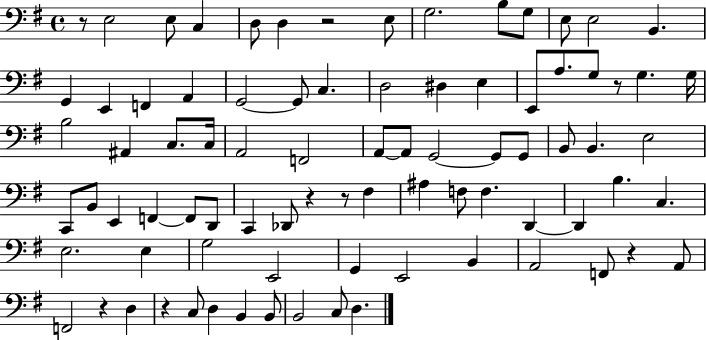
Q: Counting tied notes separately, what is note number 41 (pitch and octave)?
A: E3